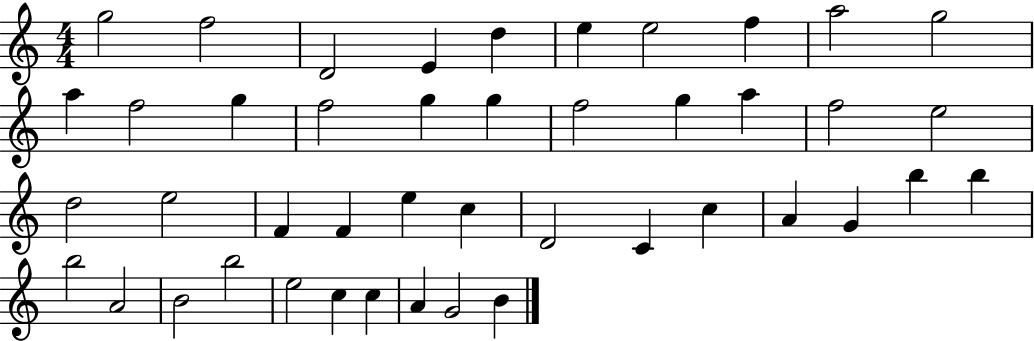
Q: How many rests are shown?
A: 0